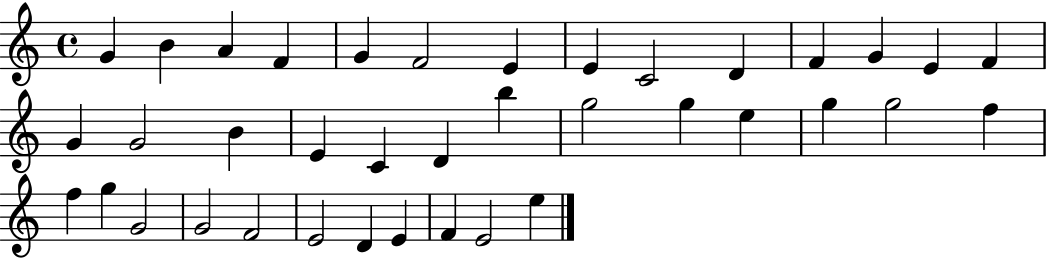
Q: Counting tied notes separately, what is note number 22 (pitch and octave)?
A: G5